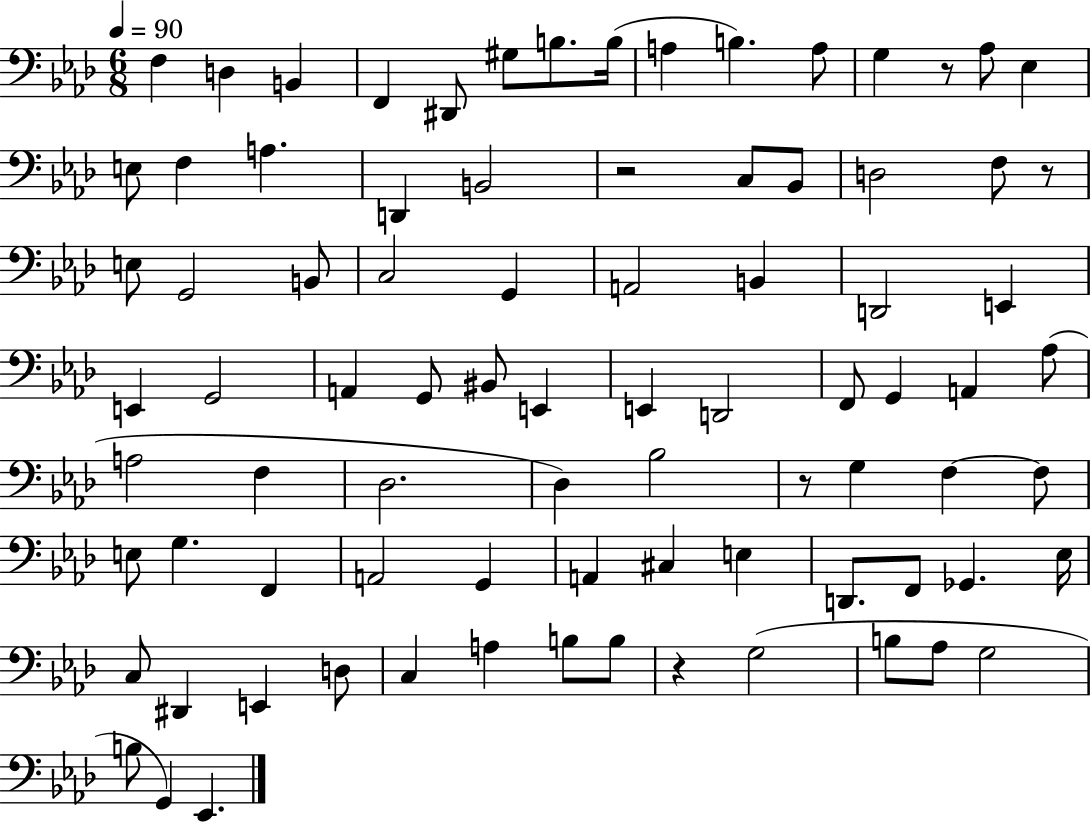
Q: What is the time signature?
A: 6/8